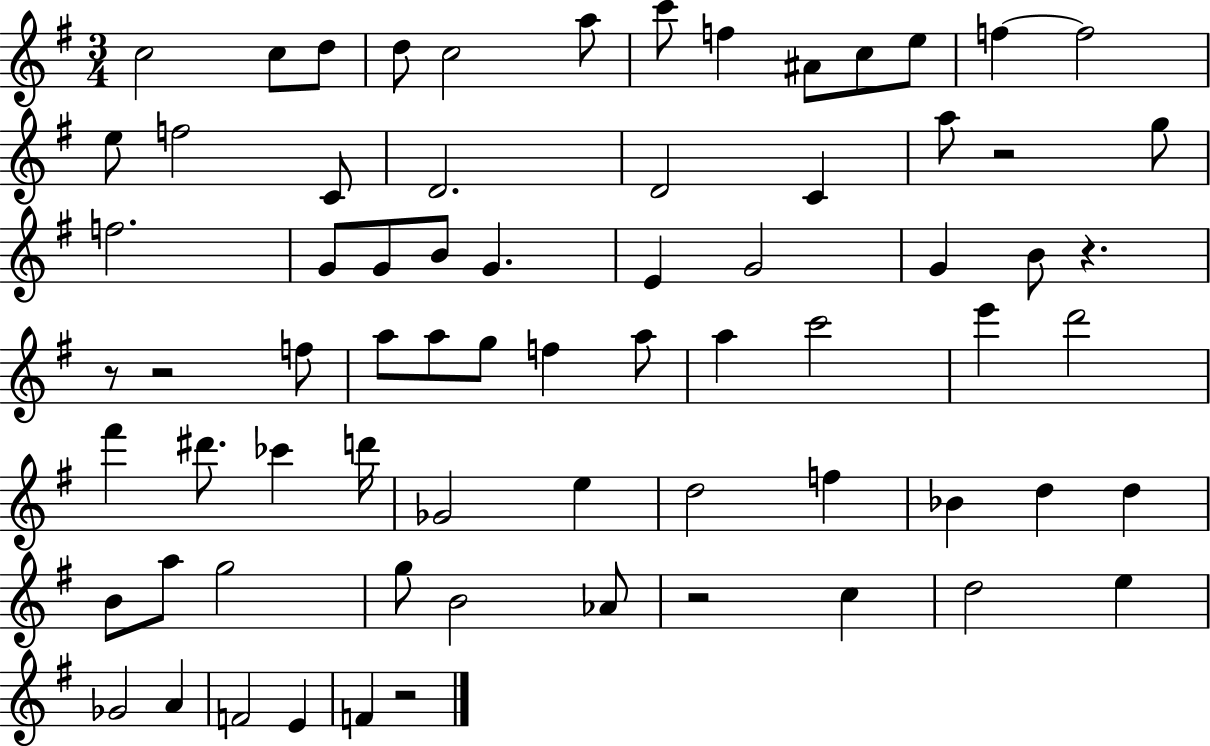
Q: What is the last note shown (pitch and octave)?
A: F4